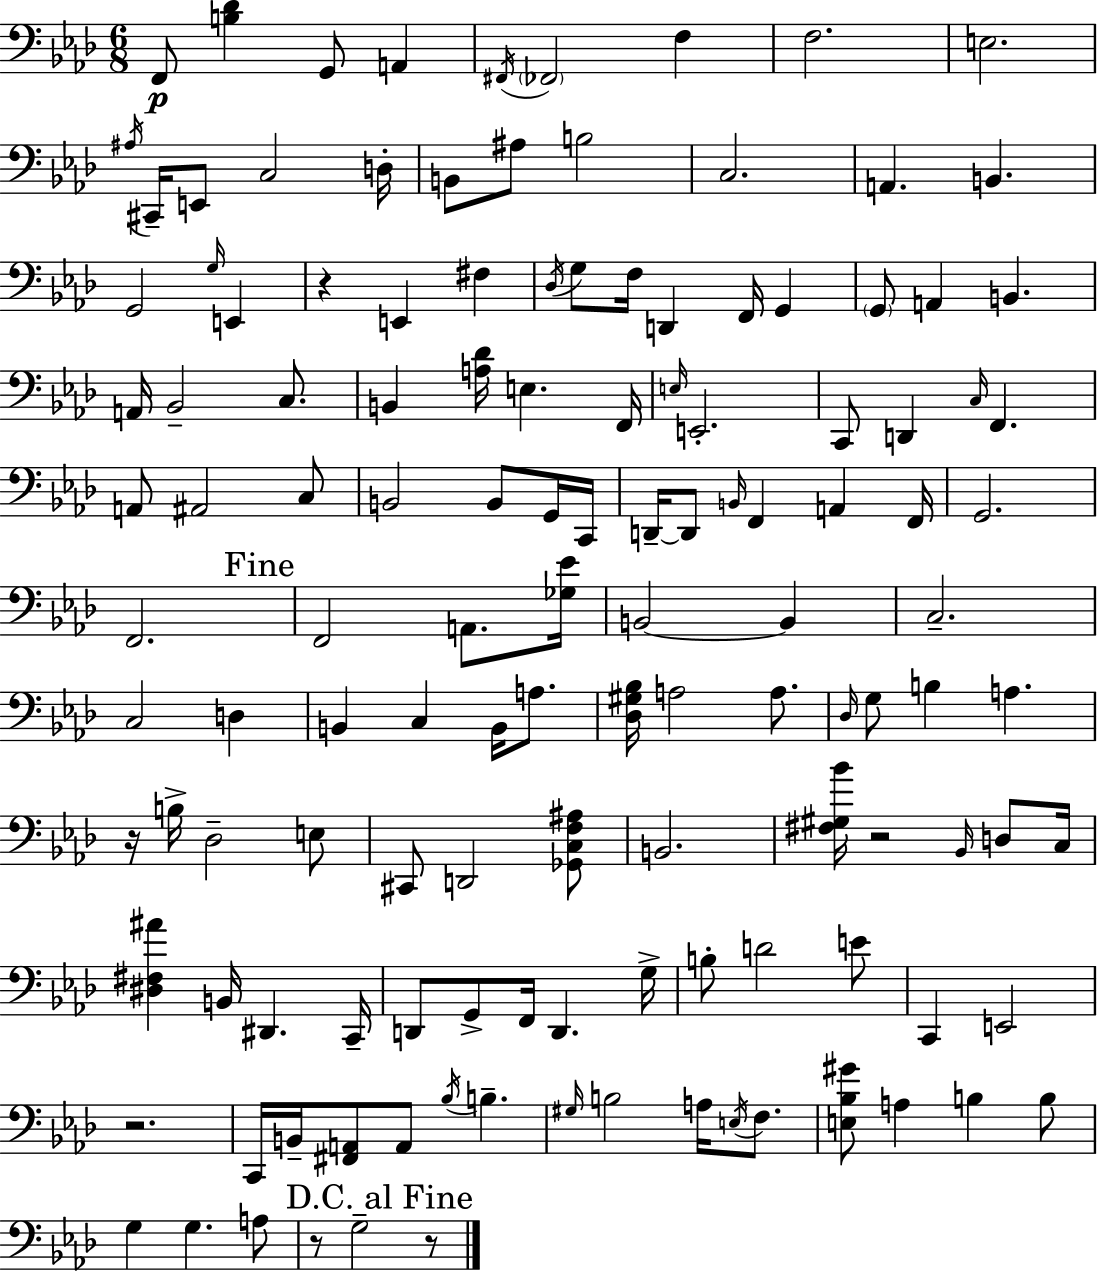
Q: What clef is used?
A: bass